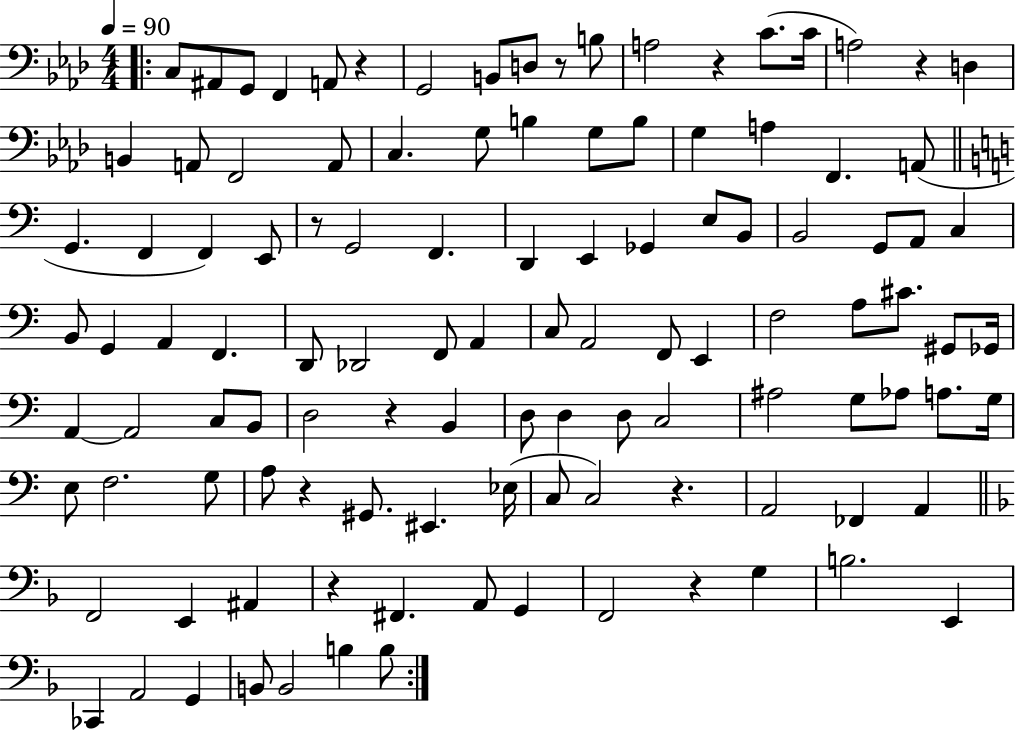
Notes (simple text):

C3/e A#2/e G2/e F2/q A2/e R/q G2/h B2/e D3/e R/e B3/e A3/h R/q C4/e. C4/s A3/h R/q D3/q B2/q A2/e F2/h A2/e C3/q. G3/e B3/q G3/e B3/e G3/q A3/q F2/q. A2/e G2/q. F2/q F2/q E2/e R/e G2/h F2/q. D2/q E2/q Gb2/q E3/e B2/e B2/h G2/e A2/e C3/q B2/e G2/q A2/q F2/q. D2/e Db2/h F2/e A2/q C3/e A2/h F2/e E2/q F3/h A3/e C#4/e. G#2/e Gb2/s A2/q A2/h C3/e B2/e D3/h R/q B2/q D3/e D3/q D3/e C3/h A#3/h G3/e Ab3/e A3/e. G3/s E3/e F3/h. G3/e A3/e R/q G#2/e. E#2/q. Eb3/s C3/e C3/h R/q. A2/h Fb2/q A2/q F2/h E2/q A#2/q R/q F#2/q. A2/e G2/q F2/h R/q G3/q B3/h. E2/q Cb2/q A2/h G2/q B2/e B2/h B3/q B3/e